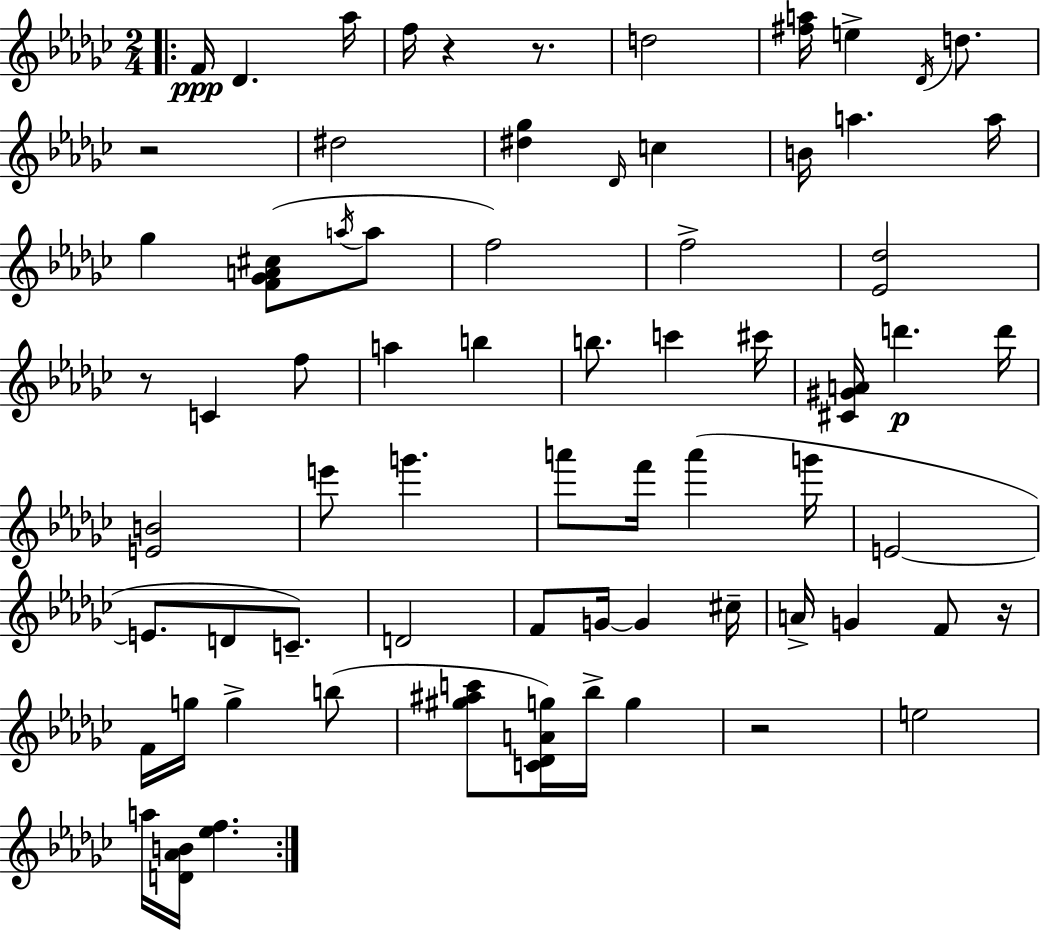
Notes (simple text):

F4/s Db4/q. Ab5/s F5/s R/q R/e. D5/h [F#5,A5]/s E5/q {Db4/s} D5/e. R/h D#5/h [D#5,Gb5]/q {Db4/s} C5/q B4/s A5/q. A5/s Gb5/q [F4,Gb4,A4,C#5]/e {A5/s} A5/e F5/h F5/h [Eb4,Db5]/h R/e C4/q F5/e A5/q B5/q B5/e. C6/q C#6/s [C#4,G#4,A4]/s D6/q. D6/s [E4,B4]/h E6/e G6/q. A6/e F6/s A6/q G6/s E4/h E4/e. D4/e C4/e. D4/h F4/e G4/s G4/q C#5/s A4/s G4/q F4/e R/s F4/s G5/s G5/q B5/e [G#5,A#5,C6]/e [C4,Db4,A4,G5]/s Bb5/s G5/q R/h E5/h A5/s [D4,Ab4,B4]/s [Eb5,F5]/q.